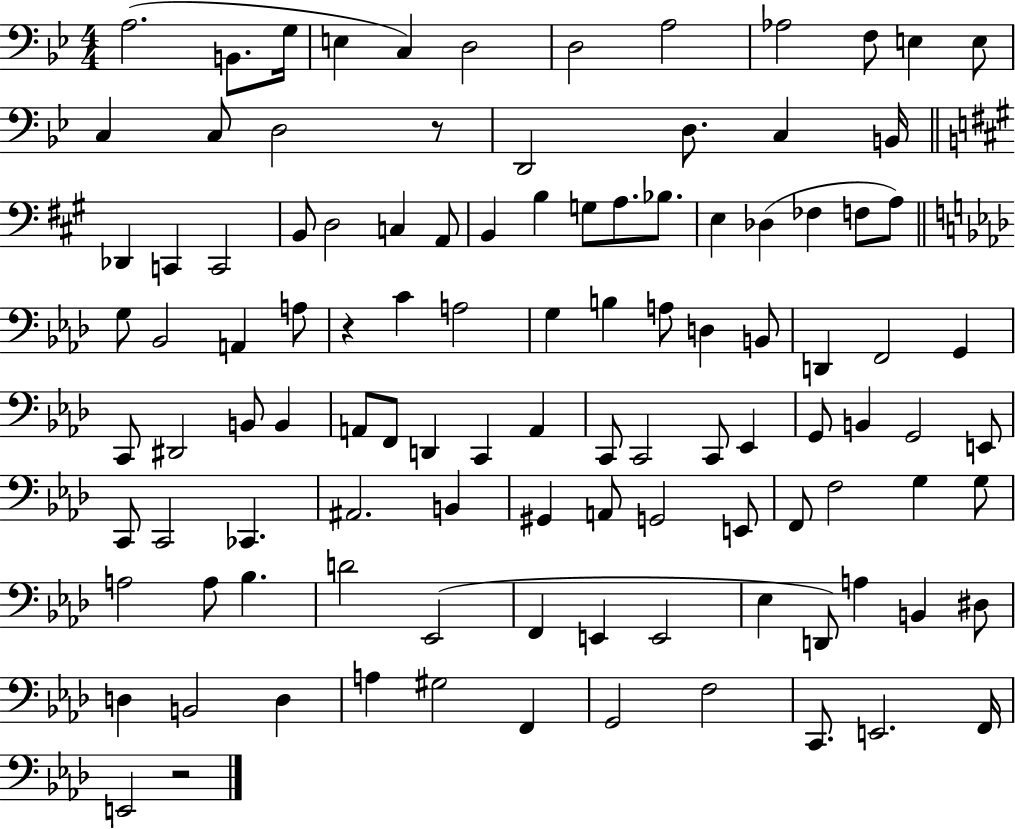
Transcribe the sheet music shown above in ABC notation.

X:1
T:
M:4/4
L:1/8
K:Bb clef=bass
(A,6 =B,,3/2 G,/2 | =E,2 C,2) D,4 | D,4 A,4 | _A,4 F, =E,2 =E, |
C,2 C, D,4 z | D,,4 D,3/2 C,2 =B,,/2 ||
K:A clef=bass
_D,,2 =C,,2 =C,,4 | B,, D,4 =C,2 A,, | B,,2 B,2 =G, A,3/2 _B,3/2 | E,2 (_D,2 _F,2 =F, A,) ||
K:Ab clef=bass
G, B,,4 =A,,2 =A, | z2 C2 =A,4 | G,2 =B,2 =A, =D,2 =B,, | =D,,2 F,,4 G,,2 |
C,, ^D,,4 =B,, =B,,2 | =A,, F,, =D,,2 C,,2 =A,,2 | C,, C,,4 C,, E,,2 | G,, =B,,2 G,,4 =E,, |
C,, C,,4 _C,,3 | ^A,,6 =B,,2 | ^G,,2 =A,, =G,,4 =E,, | F,, F,4 G,2 G, |
=A,4 =A, B,3 | =D4 (E,,4 | F,,2 =E,,2 =E,,4 | E,2 =D,,) =A,2 =B,,2 ^D, |
=D,2 =B,,4 =D,2 | =A,2 ^G,4 F,,2 | G,,4 F,4 | C,,3/2 =E,,6 F,,/2 |
=E,,4 z4 |]